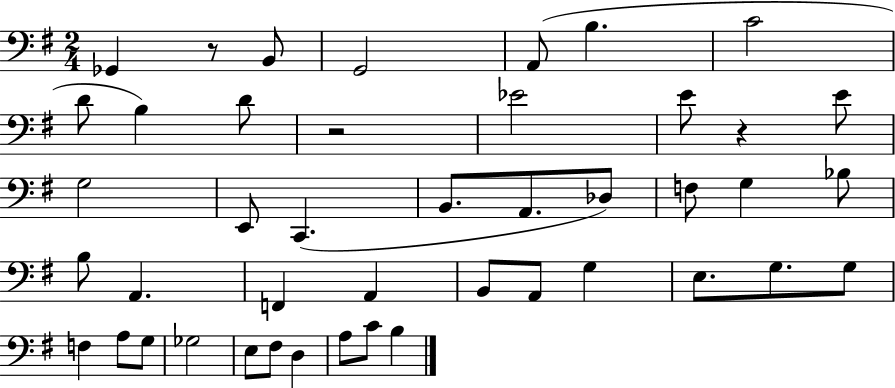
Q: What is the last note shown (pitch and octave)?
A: B3